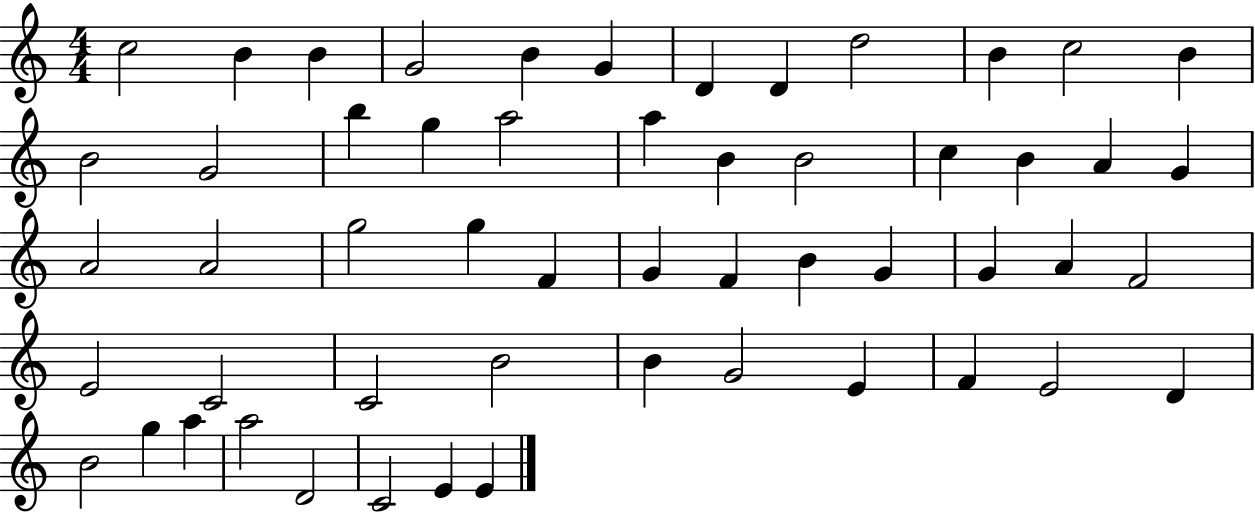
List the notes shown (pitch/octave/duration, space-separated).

C5/h B4/q B4/q G4/h B4/q G4/q D4/q D4/q D5/h B4/q C5/h B4/q B4/h G4/h B5/q G5/q A5/h A5/q B4/q B4/h C5/q B4/q A4/q G4/q A4/h A4/h G5/h G5/q F4/q G4/q F4/q B4/q G4/q G4/q A4/q F4/h E4/h C4/h C4/h B4/h B4/q G4/h E4/q F4/q E4/h D4/q B4/h G5/q A5/q A5/h D4/h C4/h E4/q E4/q